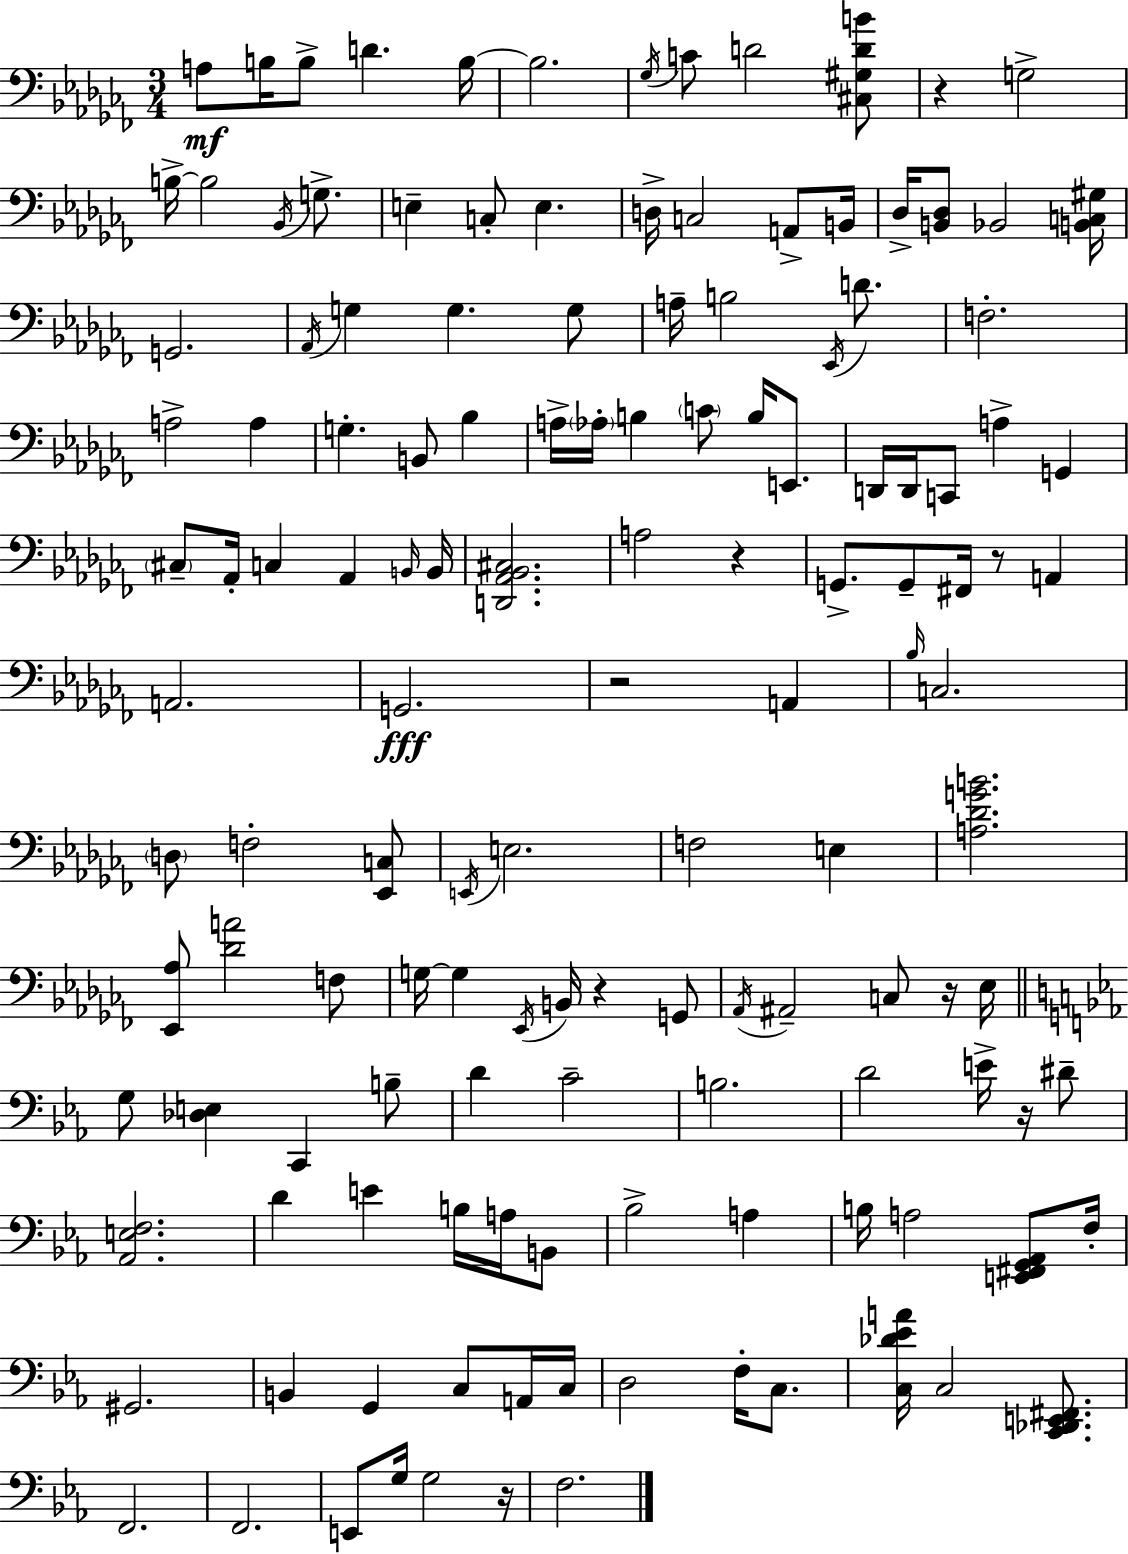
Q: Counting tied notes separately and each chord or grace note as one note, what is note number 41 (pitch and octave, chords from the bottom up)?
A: Bb3